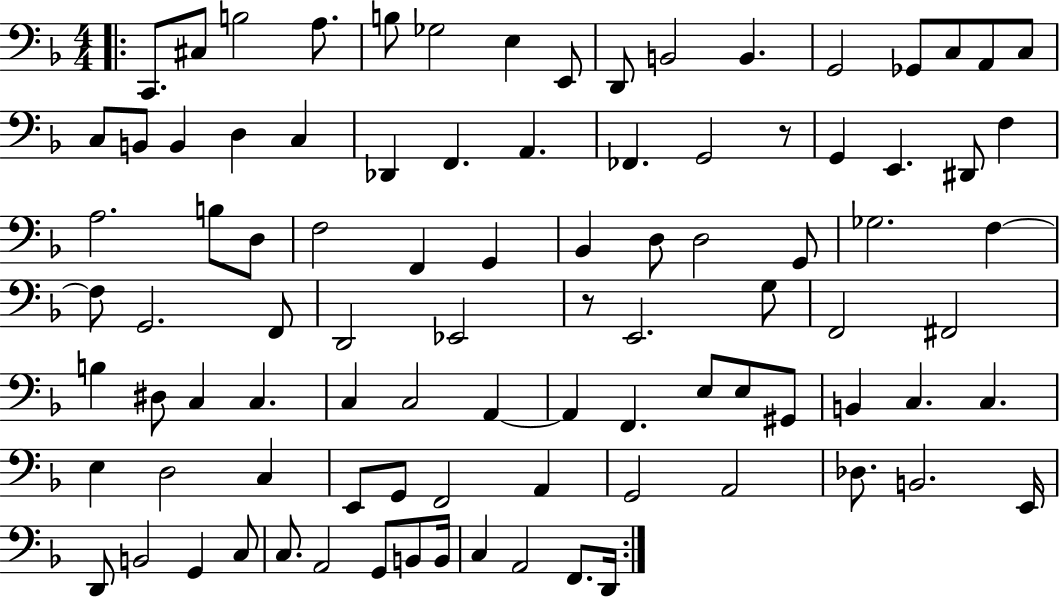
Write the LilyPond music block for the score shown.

{
  \clef bass
  \numericTimeSignature
  \time 4/4
  \key f \major
  \repeat volta 2 { \bar ".|:" c,8. cis8 b2 a8. | b8 ges2 e4 e,8 | d,8 b,2 b,4. | g,2 ges,8 c8 a,8 c8 | \break c8 b,8 b,4 d4 c4 | des,4 f,4. a,4. | fes,4. g,2 r8 | g,4 e,4. dis,8 f4 | \break a2. b8 d8 | f2 f,4 g,4 | bes,4 d8 d2 g,8 | ges2. f4~ | \break f8 g,2. f,8 | d,2 ees,2 | r8 e,2. g8 | f,2 fis,2 | \break b4 dis8 c4 c4. | c4 c2 a,4~ | a,4 f,4. e8 e8 gis,8 | b,4 c4. c4. | \break e4 d2 c4 | e,8 g,8 f,2 a,4 | g,2 a,2 | des8. b,2. e,16 | \break d,8 b,2 g,4 c8 | c8. a,2 g,8 b,8 b,16 | c4 a,2 f,8. d,16 | }
}